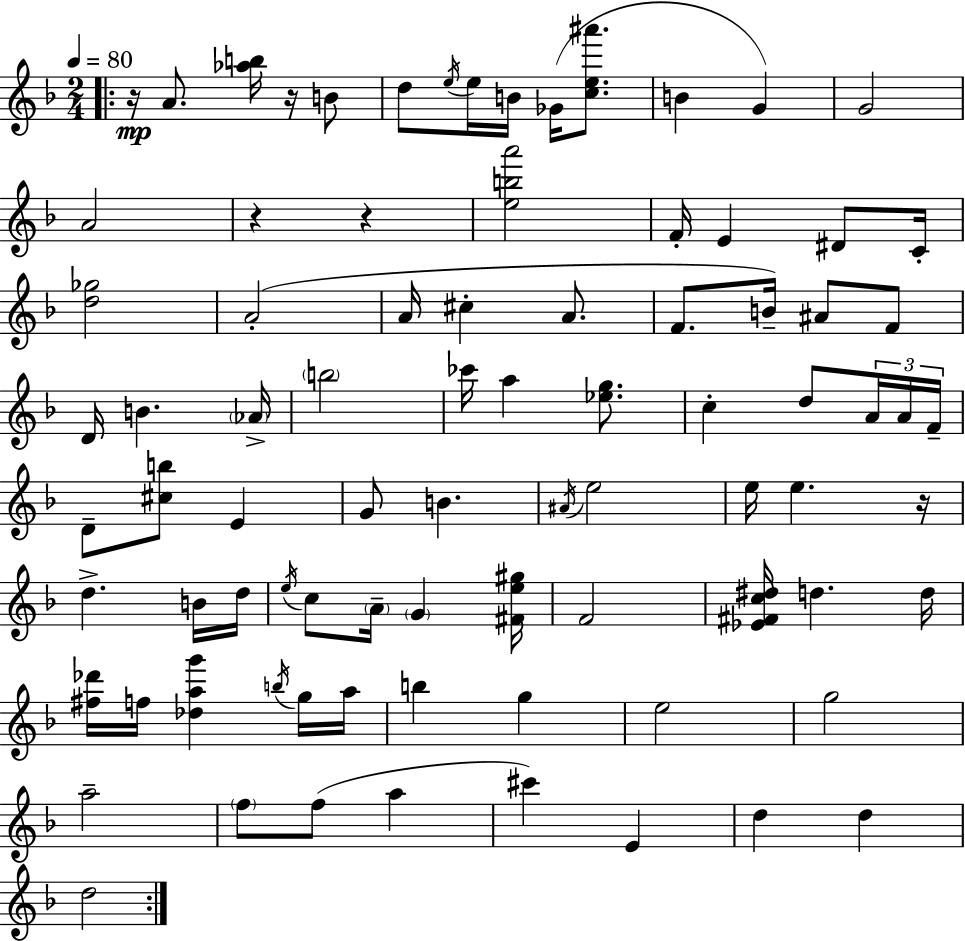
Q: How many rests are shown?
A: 5